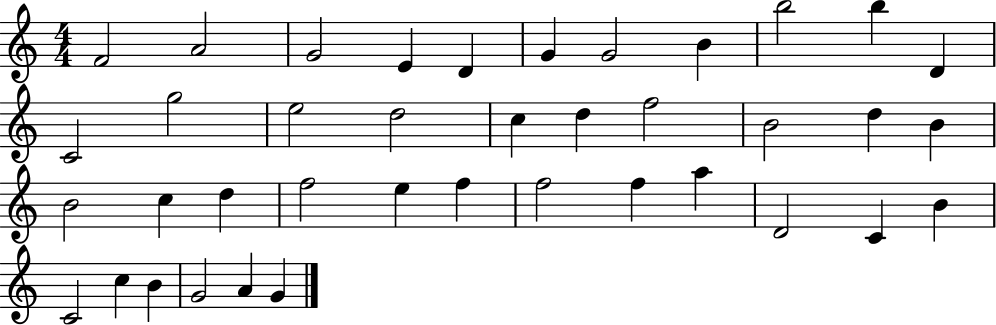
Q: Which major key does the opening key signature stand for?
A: C major